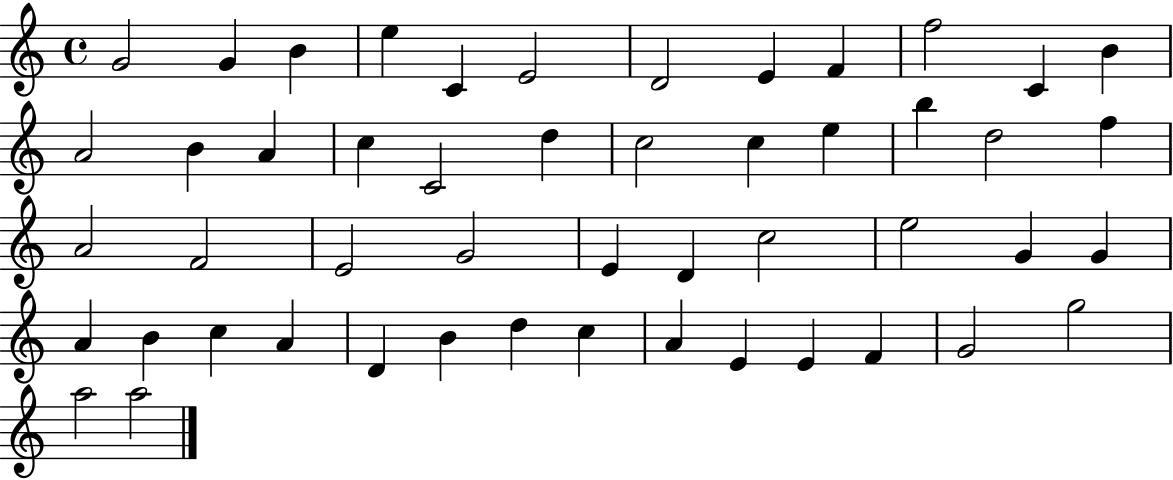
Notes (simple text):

G4/h G4/q B4/q E5/q C4/q E4/h D4/h E4/q F4/q F5/h C4/q B4/q A4/h B4/q A4/q C5/q C4/h D5/q C5/h C5/q E5/q B5/q D5/h F5/q A4/h F4/h E4/h G4/h E4/q D4/q C5/h E5/h G4/q G4/q A4/q B4/q C5/q A4/q D4/q B4/q D5/q C5/q A4/q E4/q E4/q F4/q G4/h G5/h A5/h A5/h